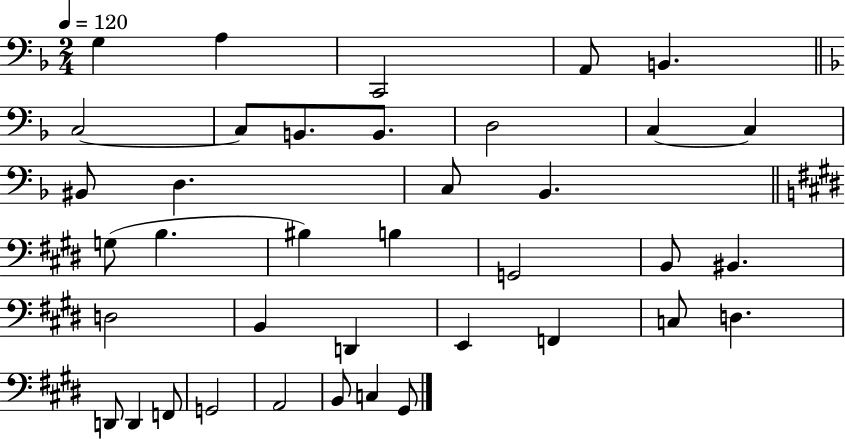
{
  \clef bass
  \numericTimeSignature
  \time 2/4
  \key f \major
  \tempo 4 = 120
  g4 a4 | c,2 | a,8 b,4. | \bar "||" \break \key f \major c2~ | c8 b,8. b,8. | d2 | c4~ c4 | \break bis,8 d4. | c8 bes,4. | \bar "||" \break \key e \major g8( b4. | bis4) b4 | g,2 | b,8 bis,4. | \break d2 | b,4 d,4 | e,4 f,4 | c8 d4. | \break d,8 d,4 f,8 | g,2 | a,2 | b,8 c4 gis,8 | \break \bar "|."
}